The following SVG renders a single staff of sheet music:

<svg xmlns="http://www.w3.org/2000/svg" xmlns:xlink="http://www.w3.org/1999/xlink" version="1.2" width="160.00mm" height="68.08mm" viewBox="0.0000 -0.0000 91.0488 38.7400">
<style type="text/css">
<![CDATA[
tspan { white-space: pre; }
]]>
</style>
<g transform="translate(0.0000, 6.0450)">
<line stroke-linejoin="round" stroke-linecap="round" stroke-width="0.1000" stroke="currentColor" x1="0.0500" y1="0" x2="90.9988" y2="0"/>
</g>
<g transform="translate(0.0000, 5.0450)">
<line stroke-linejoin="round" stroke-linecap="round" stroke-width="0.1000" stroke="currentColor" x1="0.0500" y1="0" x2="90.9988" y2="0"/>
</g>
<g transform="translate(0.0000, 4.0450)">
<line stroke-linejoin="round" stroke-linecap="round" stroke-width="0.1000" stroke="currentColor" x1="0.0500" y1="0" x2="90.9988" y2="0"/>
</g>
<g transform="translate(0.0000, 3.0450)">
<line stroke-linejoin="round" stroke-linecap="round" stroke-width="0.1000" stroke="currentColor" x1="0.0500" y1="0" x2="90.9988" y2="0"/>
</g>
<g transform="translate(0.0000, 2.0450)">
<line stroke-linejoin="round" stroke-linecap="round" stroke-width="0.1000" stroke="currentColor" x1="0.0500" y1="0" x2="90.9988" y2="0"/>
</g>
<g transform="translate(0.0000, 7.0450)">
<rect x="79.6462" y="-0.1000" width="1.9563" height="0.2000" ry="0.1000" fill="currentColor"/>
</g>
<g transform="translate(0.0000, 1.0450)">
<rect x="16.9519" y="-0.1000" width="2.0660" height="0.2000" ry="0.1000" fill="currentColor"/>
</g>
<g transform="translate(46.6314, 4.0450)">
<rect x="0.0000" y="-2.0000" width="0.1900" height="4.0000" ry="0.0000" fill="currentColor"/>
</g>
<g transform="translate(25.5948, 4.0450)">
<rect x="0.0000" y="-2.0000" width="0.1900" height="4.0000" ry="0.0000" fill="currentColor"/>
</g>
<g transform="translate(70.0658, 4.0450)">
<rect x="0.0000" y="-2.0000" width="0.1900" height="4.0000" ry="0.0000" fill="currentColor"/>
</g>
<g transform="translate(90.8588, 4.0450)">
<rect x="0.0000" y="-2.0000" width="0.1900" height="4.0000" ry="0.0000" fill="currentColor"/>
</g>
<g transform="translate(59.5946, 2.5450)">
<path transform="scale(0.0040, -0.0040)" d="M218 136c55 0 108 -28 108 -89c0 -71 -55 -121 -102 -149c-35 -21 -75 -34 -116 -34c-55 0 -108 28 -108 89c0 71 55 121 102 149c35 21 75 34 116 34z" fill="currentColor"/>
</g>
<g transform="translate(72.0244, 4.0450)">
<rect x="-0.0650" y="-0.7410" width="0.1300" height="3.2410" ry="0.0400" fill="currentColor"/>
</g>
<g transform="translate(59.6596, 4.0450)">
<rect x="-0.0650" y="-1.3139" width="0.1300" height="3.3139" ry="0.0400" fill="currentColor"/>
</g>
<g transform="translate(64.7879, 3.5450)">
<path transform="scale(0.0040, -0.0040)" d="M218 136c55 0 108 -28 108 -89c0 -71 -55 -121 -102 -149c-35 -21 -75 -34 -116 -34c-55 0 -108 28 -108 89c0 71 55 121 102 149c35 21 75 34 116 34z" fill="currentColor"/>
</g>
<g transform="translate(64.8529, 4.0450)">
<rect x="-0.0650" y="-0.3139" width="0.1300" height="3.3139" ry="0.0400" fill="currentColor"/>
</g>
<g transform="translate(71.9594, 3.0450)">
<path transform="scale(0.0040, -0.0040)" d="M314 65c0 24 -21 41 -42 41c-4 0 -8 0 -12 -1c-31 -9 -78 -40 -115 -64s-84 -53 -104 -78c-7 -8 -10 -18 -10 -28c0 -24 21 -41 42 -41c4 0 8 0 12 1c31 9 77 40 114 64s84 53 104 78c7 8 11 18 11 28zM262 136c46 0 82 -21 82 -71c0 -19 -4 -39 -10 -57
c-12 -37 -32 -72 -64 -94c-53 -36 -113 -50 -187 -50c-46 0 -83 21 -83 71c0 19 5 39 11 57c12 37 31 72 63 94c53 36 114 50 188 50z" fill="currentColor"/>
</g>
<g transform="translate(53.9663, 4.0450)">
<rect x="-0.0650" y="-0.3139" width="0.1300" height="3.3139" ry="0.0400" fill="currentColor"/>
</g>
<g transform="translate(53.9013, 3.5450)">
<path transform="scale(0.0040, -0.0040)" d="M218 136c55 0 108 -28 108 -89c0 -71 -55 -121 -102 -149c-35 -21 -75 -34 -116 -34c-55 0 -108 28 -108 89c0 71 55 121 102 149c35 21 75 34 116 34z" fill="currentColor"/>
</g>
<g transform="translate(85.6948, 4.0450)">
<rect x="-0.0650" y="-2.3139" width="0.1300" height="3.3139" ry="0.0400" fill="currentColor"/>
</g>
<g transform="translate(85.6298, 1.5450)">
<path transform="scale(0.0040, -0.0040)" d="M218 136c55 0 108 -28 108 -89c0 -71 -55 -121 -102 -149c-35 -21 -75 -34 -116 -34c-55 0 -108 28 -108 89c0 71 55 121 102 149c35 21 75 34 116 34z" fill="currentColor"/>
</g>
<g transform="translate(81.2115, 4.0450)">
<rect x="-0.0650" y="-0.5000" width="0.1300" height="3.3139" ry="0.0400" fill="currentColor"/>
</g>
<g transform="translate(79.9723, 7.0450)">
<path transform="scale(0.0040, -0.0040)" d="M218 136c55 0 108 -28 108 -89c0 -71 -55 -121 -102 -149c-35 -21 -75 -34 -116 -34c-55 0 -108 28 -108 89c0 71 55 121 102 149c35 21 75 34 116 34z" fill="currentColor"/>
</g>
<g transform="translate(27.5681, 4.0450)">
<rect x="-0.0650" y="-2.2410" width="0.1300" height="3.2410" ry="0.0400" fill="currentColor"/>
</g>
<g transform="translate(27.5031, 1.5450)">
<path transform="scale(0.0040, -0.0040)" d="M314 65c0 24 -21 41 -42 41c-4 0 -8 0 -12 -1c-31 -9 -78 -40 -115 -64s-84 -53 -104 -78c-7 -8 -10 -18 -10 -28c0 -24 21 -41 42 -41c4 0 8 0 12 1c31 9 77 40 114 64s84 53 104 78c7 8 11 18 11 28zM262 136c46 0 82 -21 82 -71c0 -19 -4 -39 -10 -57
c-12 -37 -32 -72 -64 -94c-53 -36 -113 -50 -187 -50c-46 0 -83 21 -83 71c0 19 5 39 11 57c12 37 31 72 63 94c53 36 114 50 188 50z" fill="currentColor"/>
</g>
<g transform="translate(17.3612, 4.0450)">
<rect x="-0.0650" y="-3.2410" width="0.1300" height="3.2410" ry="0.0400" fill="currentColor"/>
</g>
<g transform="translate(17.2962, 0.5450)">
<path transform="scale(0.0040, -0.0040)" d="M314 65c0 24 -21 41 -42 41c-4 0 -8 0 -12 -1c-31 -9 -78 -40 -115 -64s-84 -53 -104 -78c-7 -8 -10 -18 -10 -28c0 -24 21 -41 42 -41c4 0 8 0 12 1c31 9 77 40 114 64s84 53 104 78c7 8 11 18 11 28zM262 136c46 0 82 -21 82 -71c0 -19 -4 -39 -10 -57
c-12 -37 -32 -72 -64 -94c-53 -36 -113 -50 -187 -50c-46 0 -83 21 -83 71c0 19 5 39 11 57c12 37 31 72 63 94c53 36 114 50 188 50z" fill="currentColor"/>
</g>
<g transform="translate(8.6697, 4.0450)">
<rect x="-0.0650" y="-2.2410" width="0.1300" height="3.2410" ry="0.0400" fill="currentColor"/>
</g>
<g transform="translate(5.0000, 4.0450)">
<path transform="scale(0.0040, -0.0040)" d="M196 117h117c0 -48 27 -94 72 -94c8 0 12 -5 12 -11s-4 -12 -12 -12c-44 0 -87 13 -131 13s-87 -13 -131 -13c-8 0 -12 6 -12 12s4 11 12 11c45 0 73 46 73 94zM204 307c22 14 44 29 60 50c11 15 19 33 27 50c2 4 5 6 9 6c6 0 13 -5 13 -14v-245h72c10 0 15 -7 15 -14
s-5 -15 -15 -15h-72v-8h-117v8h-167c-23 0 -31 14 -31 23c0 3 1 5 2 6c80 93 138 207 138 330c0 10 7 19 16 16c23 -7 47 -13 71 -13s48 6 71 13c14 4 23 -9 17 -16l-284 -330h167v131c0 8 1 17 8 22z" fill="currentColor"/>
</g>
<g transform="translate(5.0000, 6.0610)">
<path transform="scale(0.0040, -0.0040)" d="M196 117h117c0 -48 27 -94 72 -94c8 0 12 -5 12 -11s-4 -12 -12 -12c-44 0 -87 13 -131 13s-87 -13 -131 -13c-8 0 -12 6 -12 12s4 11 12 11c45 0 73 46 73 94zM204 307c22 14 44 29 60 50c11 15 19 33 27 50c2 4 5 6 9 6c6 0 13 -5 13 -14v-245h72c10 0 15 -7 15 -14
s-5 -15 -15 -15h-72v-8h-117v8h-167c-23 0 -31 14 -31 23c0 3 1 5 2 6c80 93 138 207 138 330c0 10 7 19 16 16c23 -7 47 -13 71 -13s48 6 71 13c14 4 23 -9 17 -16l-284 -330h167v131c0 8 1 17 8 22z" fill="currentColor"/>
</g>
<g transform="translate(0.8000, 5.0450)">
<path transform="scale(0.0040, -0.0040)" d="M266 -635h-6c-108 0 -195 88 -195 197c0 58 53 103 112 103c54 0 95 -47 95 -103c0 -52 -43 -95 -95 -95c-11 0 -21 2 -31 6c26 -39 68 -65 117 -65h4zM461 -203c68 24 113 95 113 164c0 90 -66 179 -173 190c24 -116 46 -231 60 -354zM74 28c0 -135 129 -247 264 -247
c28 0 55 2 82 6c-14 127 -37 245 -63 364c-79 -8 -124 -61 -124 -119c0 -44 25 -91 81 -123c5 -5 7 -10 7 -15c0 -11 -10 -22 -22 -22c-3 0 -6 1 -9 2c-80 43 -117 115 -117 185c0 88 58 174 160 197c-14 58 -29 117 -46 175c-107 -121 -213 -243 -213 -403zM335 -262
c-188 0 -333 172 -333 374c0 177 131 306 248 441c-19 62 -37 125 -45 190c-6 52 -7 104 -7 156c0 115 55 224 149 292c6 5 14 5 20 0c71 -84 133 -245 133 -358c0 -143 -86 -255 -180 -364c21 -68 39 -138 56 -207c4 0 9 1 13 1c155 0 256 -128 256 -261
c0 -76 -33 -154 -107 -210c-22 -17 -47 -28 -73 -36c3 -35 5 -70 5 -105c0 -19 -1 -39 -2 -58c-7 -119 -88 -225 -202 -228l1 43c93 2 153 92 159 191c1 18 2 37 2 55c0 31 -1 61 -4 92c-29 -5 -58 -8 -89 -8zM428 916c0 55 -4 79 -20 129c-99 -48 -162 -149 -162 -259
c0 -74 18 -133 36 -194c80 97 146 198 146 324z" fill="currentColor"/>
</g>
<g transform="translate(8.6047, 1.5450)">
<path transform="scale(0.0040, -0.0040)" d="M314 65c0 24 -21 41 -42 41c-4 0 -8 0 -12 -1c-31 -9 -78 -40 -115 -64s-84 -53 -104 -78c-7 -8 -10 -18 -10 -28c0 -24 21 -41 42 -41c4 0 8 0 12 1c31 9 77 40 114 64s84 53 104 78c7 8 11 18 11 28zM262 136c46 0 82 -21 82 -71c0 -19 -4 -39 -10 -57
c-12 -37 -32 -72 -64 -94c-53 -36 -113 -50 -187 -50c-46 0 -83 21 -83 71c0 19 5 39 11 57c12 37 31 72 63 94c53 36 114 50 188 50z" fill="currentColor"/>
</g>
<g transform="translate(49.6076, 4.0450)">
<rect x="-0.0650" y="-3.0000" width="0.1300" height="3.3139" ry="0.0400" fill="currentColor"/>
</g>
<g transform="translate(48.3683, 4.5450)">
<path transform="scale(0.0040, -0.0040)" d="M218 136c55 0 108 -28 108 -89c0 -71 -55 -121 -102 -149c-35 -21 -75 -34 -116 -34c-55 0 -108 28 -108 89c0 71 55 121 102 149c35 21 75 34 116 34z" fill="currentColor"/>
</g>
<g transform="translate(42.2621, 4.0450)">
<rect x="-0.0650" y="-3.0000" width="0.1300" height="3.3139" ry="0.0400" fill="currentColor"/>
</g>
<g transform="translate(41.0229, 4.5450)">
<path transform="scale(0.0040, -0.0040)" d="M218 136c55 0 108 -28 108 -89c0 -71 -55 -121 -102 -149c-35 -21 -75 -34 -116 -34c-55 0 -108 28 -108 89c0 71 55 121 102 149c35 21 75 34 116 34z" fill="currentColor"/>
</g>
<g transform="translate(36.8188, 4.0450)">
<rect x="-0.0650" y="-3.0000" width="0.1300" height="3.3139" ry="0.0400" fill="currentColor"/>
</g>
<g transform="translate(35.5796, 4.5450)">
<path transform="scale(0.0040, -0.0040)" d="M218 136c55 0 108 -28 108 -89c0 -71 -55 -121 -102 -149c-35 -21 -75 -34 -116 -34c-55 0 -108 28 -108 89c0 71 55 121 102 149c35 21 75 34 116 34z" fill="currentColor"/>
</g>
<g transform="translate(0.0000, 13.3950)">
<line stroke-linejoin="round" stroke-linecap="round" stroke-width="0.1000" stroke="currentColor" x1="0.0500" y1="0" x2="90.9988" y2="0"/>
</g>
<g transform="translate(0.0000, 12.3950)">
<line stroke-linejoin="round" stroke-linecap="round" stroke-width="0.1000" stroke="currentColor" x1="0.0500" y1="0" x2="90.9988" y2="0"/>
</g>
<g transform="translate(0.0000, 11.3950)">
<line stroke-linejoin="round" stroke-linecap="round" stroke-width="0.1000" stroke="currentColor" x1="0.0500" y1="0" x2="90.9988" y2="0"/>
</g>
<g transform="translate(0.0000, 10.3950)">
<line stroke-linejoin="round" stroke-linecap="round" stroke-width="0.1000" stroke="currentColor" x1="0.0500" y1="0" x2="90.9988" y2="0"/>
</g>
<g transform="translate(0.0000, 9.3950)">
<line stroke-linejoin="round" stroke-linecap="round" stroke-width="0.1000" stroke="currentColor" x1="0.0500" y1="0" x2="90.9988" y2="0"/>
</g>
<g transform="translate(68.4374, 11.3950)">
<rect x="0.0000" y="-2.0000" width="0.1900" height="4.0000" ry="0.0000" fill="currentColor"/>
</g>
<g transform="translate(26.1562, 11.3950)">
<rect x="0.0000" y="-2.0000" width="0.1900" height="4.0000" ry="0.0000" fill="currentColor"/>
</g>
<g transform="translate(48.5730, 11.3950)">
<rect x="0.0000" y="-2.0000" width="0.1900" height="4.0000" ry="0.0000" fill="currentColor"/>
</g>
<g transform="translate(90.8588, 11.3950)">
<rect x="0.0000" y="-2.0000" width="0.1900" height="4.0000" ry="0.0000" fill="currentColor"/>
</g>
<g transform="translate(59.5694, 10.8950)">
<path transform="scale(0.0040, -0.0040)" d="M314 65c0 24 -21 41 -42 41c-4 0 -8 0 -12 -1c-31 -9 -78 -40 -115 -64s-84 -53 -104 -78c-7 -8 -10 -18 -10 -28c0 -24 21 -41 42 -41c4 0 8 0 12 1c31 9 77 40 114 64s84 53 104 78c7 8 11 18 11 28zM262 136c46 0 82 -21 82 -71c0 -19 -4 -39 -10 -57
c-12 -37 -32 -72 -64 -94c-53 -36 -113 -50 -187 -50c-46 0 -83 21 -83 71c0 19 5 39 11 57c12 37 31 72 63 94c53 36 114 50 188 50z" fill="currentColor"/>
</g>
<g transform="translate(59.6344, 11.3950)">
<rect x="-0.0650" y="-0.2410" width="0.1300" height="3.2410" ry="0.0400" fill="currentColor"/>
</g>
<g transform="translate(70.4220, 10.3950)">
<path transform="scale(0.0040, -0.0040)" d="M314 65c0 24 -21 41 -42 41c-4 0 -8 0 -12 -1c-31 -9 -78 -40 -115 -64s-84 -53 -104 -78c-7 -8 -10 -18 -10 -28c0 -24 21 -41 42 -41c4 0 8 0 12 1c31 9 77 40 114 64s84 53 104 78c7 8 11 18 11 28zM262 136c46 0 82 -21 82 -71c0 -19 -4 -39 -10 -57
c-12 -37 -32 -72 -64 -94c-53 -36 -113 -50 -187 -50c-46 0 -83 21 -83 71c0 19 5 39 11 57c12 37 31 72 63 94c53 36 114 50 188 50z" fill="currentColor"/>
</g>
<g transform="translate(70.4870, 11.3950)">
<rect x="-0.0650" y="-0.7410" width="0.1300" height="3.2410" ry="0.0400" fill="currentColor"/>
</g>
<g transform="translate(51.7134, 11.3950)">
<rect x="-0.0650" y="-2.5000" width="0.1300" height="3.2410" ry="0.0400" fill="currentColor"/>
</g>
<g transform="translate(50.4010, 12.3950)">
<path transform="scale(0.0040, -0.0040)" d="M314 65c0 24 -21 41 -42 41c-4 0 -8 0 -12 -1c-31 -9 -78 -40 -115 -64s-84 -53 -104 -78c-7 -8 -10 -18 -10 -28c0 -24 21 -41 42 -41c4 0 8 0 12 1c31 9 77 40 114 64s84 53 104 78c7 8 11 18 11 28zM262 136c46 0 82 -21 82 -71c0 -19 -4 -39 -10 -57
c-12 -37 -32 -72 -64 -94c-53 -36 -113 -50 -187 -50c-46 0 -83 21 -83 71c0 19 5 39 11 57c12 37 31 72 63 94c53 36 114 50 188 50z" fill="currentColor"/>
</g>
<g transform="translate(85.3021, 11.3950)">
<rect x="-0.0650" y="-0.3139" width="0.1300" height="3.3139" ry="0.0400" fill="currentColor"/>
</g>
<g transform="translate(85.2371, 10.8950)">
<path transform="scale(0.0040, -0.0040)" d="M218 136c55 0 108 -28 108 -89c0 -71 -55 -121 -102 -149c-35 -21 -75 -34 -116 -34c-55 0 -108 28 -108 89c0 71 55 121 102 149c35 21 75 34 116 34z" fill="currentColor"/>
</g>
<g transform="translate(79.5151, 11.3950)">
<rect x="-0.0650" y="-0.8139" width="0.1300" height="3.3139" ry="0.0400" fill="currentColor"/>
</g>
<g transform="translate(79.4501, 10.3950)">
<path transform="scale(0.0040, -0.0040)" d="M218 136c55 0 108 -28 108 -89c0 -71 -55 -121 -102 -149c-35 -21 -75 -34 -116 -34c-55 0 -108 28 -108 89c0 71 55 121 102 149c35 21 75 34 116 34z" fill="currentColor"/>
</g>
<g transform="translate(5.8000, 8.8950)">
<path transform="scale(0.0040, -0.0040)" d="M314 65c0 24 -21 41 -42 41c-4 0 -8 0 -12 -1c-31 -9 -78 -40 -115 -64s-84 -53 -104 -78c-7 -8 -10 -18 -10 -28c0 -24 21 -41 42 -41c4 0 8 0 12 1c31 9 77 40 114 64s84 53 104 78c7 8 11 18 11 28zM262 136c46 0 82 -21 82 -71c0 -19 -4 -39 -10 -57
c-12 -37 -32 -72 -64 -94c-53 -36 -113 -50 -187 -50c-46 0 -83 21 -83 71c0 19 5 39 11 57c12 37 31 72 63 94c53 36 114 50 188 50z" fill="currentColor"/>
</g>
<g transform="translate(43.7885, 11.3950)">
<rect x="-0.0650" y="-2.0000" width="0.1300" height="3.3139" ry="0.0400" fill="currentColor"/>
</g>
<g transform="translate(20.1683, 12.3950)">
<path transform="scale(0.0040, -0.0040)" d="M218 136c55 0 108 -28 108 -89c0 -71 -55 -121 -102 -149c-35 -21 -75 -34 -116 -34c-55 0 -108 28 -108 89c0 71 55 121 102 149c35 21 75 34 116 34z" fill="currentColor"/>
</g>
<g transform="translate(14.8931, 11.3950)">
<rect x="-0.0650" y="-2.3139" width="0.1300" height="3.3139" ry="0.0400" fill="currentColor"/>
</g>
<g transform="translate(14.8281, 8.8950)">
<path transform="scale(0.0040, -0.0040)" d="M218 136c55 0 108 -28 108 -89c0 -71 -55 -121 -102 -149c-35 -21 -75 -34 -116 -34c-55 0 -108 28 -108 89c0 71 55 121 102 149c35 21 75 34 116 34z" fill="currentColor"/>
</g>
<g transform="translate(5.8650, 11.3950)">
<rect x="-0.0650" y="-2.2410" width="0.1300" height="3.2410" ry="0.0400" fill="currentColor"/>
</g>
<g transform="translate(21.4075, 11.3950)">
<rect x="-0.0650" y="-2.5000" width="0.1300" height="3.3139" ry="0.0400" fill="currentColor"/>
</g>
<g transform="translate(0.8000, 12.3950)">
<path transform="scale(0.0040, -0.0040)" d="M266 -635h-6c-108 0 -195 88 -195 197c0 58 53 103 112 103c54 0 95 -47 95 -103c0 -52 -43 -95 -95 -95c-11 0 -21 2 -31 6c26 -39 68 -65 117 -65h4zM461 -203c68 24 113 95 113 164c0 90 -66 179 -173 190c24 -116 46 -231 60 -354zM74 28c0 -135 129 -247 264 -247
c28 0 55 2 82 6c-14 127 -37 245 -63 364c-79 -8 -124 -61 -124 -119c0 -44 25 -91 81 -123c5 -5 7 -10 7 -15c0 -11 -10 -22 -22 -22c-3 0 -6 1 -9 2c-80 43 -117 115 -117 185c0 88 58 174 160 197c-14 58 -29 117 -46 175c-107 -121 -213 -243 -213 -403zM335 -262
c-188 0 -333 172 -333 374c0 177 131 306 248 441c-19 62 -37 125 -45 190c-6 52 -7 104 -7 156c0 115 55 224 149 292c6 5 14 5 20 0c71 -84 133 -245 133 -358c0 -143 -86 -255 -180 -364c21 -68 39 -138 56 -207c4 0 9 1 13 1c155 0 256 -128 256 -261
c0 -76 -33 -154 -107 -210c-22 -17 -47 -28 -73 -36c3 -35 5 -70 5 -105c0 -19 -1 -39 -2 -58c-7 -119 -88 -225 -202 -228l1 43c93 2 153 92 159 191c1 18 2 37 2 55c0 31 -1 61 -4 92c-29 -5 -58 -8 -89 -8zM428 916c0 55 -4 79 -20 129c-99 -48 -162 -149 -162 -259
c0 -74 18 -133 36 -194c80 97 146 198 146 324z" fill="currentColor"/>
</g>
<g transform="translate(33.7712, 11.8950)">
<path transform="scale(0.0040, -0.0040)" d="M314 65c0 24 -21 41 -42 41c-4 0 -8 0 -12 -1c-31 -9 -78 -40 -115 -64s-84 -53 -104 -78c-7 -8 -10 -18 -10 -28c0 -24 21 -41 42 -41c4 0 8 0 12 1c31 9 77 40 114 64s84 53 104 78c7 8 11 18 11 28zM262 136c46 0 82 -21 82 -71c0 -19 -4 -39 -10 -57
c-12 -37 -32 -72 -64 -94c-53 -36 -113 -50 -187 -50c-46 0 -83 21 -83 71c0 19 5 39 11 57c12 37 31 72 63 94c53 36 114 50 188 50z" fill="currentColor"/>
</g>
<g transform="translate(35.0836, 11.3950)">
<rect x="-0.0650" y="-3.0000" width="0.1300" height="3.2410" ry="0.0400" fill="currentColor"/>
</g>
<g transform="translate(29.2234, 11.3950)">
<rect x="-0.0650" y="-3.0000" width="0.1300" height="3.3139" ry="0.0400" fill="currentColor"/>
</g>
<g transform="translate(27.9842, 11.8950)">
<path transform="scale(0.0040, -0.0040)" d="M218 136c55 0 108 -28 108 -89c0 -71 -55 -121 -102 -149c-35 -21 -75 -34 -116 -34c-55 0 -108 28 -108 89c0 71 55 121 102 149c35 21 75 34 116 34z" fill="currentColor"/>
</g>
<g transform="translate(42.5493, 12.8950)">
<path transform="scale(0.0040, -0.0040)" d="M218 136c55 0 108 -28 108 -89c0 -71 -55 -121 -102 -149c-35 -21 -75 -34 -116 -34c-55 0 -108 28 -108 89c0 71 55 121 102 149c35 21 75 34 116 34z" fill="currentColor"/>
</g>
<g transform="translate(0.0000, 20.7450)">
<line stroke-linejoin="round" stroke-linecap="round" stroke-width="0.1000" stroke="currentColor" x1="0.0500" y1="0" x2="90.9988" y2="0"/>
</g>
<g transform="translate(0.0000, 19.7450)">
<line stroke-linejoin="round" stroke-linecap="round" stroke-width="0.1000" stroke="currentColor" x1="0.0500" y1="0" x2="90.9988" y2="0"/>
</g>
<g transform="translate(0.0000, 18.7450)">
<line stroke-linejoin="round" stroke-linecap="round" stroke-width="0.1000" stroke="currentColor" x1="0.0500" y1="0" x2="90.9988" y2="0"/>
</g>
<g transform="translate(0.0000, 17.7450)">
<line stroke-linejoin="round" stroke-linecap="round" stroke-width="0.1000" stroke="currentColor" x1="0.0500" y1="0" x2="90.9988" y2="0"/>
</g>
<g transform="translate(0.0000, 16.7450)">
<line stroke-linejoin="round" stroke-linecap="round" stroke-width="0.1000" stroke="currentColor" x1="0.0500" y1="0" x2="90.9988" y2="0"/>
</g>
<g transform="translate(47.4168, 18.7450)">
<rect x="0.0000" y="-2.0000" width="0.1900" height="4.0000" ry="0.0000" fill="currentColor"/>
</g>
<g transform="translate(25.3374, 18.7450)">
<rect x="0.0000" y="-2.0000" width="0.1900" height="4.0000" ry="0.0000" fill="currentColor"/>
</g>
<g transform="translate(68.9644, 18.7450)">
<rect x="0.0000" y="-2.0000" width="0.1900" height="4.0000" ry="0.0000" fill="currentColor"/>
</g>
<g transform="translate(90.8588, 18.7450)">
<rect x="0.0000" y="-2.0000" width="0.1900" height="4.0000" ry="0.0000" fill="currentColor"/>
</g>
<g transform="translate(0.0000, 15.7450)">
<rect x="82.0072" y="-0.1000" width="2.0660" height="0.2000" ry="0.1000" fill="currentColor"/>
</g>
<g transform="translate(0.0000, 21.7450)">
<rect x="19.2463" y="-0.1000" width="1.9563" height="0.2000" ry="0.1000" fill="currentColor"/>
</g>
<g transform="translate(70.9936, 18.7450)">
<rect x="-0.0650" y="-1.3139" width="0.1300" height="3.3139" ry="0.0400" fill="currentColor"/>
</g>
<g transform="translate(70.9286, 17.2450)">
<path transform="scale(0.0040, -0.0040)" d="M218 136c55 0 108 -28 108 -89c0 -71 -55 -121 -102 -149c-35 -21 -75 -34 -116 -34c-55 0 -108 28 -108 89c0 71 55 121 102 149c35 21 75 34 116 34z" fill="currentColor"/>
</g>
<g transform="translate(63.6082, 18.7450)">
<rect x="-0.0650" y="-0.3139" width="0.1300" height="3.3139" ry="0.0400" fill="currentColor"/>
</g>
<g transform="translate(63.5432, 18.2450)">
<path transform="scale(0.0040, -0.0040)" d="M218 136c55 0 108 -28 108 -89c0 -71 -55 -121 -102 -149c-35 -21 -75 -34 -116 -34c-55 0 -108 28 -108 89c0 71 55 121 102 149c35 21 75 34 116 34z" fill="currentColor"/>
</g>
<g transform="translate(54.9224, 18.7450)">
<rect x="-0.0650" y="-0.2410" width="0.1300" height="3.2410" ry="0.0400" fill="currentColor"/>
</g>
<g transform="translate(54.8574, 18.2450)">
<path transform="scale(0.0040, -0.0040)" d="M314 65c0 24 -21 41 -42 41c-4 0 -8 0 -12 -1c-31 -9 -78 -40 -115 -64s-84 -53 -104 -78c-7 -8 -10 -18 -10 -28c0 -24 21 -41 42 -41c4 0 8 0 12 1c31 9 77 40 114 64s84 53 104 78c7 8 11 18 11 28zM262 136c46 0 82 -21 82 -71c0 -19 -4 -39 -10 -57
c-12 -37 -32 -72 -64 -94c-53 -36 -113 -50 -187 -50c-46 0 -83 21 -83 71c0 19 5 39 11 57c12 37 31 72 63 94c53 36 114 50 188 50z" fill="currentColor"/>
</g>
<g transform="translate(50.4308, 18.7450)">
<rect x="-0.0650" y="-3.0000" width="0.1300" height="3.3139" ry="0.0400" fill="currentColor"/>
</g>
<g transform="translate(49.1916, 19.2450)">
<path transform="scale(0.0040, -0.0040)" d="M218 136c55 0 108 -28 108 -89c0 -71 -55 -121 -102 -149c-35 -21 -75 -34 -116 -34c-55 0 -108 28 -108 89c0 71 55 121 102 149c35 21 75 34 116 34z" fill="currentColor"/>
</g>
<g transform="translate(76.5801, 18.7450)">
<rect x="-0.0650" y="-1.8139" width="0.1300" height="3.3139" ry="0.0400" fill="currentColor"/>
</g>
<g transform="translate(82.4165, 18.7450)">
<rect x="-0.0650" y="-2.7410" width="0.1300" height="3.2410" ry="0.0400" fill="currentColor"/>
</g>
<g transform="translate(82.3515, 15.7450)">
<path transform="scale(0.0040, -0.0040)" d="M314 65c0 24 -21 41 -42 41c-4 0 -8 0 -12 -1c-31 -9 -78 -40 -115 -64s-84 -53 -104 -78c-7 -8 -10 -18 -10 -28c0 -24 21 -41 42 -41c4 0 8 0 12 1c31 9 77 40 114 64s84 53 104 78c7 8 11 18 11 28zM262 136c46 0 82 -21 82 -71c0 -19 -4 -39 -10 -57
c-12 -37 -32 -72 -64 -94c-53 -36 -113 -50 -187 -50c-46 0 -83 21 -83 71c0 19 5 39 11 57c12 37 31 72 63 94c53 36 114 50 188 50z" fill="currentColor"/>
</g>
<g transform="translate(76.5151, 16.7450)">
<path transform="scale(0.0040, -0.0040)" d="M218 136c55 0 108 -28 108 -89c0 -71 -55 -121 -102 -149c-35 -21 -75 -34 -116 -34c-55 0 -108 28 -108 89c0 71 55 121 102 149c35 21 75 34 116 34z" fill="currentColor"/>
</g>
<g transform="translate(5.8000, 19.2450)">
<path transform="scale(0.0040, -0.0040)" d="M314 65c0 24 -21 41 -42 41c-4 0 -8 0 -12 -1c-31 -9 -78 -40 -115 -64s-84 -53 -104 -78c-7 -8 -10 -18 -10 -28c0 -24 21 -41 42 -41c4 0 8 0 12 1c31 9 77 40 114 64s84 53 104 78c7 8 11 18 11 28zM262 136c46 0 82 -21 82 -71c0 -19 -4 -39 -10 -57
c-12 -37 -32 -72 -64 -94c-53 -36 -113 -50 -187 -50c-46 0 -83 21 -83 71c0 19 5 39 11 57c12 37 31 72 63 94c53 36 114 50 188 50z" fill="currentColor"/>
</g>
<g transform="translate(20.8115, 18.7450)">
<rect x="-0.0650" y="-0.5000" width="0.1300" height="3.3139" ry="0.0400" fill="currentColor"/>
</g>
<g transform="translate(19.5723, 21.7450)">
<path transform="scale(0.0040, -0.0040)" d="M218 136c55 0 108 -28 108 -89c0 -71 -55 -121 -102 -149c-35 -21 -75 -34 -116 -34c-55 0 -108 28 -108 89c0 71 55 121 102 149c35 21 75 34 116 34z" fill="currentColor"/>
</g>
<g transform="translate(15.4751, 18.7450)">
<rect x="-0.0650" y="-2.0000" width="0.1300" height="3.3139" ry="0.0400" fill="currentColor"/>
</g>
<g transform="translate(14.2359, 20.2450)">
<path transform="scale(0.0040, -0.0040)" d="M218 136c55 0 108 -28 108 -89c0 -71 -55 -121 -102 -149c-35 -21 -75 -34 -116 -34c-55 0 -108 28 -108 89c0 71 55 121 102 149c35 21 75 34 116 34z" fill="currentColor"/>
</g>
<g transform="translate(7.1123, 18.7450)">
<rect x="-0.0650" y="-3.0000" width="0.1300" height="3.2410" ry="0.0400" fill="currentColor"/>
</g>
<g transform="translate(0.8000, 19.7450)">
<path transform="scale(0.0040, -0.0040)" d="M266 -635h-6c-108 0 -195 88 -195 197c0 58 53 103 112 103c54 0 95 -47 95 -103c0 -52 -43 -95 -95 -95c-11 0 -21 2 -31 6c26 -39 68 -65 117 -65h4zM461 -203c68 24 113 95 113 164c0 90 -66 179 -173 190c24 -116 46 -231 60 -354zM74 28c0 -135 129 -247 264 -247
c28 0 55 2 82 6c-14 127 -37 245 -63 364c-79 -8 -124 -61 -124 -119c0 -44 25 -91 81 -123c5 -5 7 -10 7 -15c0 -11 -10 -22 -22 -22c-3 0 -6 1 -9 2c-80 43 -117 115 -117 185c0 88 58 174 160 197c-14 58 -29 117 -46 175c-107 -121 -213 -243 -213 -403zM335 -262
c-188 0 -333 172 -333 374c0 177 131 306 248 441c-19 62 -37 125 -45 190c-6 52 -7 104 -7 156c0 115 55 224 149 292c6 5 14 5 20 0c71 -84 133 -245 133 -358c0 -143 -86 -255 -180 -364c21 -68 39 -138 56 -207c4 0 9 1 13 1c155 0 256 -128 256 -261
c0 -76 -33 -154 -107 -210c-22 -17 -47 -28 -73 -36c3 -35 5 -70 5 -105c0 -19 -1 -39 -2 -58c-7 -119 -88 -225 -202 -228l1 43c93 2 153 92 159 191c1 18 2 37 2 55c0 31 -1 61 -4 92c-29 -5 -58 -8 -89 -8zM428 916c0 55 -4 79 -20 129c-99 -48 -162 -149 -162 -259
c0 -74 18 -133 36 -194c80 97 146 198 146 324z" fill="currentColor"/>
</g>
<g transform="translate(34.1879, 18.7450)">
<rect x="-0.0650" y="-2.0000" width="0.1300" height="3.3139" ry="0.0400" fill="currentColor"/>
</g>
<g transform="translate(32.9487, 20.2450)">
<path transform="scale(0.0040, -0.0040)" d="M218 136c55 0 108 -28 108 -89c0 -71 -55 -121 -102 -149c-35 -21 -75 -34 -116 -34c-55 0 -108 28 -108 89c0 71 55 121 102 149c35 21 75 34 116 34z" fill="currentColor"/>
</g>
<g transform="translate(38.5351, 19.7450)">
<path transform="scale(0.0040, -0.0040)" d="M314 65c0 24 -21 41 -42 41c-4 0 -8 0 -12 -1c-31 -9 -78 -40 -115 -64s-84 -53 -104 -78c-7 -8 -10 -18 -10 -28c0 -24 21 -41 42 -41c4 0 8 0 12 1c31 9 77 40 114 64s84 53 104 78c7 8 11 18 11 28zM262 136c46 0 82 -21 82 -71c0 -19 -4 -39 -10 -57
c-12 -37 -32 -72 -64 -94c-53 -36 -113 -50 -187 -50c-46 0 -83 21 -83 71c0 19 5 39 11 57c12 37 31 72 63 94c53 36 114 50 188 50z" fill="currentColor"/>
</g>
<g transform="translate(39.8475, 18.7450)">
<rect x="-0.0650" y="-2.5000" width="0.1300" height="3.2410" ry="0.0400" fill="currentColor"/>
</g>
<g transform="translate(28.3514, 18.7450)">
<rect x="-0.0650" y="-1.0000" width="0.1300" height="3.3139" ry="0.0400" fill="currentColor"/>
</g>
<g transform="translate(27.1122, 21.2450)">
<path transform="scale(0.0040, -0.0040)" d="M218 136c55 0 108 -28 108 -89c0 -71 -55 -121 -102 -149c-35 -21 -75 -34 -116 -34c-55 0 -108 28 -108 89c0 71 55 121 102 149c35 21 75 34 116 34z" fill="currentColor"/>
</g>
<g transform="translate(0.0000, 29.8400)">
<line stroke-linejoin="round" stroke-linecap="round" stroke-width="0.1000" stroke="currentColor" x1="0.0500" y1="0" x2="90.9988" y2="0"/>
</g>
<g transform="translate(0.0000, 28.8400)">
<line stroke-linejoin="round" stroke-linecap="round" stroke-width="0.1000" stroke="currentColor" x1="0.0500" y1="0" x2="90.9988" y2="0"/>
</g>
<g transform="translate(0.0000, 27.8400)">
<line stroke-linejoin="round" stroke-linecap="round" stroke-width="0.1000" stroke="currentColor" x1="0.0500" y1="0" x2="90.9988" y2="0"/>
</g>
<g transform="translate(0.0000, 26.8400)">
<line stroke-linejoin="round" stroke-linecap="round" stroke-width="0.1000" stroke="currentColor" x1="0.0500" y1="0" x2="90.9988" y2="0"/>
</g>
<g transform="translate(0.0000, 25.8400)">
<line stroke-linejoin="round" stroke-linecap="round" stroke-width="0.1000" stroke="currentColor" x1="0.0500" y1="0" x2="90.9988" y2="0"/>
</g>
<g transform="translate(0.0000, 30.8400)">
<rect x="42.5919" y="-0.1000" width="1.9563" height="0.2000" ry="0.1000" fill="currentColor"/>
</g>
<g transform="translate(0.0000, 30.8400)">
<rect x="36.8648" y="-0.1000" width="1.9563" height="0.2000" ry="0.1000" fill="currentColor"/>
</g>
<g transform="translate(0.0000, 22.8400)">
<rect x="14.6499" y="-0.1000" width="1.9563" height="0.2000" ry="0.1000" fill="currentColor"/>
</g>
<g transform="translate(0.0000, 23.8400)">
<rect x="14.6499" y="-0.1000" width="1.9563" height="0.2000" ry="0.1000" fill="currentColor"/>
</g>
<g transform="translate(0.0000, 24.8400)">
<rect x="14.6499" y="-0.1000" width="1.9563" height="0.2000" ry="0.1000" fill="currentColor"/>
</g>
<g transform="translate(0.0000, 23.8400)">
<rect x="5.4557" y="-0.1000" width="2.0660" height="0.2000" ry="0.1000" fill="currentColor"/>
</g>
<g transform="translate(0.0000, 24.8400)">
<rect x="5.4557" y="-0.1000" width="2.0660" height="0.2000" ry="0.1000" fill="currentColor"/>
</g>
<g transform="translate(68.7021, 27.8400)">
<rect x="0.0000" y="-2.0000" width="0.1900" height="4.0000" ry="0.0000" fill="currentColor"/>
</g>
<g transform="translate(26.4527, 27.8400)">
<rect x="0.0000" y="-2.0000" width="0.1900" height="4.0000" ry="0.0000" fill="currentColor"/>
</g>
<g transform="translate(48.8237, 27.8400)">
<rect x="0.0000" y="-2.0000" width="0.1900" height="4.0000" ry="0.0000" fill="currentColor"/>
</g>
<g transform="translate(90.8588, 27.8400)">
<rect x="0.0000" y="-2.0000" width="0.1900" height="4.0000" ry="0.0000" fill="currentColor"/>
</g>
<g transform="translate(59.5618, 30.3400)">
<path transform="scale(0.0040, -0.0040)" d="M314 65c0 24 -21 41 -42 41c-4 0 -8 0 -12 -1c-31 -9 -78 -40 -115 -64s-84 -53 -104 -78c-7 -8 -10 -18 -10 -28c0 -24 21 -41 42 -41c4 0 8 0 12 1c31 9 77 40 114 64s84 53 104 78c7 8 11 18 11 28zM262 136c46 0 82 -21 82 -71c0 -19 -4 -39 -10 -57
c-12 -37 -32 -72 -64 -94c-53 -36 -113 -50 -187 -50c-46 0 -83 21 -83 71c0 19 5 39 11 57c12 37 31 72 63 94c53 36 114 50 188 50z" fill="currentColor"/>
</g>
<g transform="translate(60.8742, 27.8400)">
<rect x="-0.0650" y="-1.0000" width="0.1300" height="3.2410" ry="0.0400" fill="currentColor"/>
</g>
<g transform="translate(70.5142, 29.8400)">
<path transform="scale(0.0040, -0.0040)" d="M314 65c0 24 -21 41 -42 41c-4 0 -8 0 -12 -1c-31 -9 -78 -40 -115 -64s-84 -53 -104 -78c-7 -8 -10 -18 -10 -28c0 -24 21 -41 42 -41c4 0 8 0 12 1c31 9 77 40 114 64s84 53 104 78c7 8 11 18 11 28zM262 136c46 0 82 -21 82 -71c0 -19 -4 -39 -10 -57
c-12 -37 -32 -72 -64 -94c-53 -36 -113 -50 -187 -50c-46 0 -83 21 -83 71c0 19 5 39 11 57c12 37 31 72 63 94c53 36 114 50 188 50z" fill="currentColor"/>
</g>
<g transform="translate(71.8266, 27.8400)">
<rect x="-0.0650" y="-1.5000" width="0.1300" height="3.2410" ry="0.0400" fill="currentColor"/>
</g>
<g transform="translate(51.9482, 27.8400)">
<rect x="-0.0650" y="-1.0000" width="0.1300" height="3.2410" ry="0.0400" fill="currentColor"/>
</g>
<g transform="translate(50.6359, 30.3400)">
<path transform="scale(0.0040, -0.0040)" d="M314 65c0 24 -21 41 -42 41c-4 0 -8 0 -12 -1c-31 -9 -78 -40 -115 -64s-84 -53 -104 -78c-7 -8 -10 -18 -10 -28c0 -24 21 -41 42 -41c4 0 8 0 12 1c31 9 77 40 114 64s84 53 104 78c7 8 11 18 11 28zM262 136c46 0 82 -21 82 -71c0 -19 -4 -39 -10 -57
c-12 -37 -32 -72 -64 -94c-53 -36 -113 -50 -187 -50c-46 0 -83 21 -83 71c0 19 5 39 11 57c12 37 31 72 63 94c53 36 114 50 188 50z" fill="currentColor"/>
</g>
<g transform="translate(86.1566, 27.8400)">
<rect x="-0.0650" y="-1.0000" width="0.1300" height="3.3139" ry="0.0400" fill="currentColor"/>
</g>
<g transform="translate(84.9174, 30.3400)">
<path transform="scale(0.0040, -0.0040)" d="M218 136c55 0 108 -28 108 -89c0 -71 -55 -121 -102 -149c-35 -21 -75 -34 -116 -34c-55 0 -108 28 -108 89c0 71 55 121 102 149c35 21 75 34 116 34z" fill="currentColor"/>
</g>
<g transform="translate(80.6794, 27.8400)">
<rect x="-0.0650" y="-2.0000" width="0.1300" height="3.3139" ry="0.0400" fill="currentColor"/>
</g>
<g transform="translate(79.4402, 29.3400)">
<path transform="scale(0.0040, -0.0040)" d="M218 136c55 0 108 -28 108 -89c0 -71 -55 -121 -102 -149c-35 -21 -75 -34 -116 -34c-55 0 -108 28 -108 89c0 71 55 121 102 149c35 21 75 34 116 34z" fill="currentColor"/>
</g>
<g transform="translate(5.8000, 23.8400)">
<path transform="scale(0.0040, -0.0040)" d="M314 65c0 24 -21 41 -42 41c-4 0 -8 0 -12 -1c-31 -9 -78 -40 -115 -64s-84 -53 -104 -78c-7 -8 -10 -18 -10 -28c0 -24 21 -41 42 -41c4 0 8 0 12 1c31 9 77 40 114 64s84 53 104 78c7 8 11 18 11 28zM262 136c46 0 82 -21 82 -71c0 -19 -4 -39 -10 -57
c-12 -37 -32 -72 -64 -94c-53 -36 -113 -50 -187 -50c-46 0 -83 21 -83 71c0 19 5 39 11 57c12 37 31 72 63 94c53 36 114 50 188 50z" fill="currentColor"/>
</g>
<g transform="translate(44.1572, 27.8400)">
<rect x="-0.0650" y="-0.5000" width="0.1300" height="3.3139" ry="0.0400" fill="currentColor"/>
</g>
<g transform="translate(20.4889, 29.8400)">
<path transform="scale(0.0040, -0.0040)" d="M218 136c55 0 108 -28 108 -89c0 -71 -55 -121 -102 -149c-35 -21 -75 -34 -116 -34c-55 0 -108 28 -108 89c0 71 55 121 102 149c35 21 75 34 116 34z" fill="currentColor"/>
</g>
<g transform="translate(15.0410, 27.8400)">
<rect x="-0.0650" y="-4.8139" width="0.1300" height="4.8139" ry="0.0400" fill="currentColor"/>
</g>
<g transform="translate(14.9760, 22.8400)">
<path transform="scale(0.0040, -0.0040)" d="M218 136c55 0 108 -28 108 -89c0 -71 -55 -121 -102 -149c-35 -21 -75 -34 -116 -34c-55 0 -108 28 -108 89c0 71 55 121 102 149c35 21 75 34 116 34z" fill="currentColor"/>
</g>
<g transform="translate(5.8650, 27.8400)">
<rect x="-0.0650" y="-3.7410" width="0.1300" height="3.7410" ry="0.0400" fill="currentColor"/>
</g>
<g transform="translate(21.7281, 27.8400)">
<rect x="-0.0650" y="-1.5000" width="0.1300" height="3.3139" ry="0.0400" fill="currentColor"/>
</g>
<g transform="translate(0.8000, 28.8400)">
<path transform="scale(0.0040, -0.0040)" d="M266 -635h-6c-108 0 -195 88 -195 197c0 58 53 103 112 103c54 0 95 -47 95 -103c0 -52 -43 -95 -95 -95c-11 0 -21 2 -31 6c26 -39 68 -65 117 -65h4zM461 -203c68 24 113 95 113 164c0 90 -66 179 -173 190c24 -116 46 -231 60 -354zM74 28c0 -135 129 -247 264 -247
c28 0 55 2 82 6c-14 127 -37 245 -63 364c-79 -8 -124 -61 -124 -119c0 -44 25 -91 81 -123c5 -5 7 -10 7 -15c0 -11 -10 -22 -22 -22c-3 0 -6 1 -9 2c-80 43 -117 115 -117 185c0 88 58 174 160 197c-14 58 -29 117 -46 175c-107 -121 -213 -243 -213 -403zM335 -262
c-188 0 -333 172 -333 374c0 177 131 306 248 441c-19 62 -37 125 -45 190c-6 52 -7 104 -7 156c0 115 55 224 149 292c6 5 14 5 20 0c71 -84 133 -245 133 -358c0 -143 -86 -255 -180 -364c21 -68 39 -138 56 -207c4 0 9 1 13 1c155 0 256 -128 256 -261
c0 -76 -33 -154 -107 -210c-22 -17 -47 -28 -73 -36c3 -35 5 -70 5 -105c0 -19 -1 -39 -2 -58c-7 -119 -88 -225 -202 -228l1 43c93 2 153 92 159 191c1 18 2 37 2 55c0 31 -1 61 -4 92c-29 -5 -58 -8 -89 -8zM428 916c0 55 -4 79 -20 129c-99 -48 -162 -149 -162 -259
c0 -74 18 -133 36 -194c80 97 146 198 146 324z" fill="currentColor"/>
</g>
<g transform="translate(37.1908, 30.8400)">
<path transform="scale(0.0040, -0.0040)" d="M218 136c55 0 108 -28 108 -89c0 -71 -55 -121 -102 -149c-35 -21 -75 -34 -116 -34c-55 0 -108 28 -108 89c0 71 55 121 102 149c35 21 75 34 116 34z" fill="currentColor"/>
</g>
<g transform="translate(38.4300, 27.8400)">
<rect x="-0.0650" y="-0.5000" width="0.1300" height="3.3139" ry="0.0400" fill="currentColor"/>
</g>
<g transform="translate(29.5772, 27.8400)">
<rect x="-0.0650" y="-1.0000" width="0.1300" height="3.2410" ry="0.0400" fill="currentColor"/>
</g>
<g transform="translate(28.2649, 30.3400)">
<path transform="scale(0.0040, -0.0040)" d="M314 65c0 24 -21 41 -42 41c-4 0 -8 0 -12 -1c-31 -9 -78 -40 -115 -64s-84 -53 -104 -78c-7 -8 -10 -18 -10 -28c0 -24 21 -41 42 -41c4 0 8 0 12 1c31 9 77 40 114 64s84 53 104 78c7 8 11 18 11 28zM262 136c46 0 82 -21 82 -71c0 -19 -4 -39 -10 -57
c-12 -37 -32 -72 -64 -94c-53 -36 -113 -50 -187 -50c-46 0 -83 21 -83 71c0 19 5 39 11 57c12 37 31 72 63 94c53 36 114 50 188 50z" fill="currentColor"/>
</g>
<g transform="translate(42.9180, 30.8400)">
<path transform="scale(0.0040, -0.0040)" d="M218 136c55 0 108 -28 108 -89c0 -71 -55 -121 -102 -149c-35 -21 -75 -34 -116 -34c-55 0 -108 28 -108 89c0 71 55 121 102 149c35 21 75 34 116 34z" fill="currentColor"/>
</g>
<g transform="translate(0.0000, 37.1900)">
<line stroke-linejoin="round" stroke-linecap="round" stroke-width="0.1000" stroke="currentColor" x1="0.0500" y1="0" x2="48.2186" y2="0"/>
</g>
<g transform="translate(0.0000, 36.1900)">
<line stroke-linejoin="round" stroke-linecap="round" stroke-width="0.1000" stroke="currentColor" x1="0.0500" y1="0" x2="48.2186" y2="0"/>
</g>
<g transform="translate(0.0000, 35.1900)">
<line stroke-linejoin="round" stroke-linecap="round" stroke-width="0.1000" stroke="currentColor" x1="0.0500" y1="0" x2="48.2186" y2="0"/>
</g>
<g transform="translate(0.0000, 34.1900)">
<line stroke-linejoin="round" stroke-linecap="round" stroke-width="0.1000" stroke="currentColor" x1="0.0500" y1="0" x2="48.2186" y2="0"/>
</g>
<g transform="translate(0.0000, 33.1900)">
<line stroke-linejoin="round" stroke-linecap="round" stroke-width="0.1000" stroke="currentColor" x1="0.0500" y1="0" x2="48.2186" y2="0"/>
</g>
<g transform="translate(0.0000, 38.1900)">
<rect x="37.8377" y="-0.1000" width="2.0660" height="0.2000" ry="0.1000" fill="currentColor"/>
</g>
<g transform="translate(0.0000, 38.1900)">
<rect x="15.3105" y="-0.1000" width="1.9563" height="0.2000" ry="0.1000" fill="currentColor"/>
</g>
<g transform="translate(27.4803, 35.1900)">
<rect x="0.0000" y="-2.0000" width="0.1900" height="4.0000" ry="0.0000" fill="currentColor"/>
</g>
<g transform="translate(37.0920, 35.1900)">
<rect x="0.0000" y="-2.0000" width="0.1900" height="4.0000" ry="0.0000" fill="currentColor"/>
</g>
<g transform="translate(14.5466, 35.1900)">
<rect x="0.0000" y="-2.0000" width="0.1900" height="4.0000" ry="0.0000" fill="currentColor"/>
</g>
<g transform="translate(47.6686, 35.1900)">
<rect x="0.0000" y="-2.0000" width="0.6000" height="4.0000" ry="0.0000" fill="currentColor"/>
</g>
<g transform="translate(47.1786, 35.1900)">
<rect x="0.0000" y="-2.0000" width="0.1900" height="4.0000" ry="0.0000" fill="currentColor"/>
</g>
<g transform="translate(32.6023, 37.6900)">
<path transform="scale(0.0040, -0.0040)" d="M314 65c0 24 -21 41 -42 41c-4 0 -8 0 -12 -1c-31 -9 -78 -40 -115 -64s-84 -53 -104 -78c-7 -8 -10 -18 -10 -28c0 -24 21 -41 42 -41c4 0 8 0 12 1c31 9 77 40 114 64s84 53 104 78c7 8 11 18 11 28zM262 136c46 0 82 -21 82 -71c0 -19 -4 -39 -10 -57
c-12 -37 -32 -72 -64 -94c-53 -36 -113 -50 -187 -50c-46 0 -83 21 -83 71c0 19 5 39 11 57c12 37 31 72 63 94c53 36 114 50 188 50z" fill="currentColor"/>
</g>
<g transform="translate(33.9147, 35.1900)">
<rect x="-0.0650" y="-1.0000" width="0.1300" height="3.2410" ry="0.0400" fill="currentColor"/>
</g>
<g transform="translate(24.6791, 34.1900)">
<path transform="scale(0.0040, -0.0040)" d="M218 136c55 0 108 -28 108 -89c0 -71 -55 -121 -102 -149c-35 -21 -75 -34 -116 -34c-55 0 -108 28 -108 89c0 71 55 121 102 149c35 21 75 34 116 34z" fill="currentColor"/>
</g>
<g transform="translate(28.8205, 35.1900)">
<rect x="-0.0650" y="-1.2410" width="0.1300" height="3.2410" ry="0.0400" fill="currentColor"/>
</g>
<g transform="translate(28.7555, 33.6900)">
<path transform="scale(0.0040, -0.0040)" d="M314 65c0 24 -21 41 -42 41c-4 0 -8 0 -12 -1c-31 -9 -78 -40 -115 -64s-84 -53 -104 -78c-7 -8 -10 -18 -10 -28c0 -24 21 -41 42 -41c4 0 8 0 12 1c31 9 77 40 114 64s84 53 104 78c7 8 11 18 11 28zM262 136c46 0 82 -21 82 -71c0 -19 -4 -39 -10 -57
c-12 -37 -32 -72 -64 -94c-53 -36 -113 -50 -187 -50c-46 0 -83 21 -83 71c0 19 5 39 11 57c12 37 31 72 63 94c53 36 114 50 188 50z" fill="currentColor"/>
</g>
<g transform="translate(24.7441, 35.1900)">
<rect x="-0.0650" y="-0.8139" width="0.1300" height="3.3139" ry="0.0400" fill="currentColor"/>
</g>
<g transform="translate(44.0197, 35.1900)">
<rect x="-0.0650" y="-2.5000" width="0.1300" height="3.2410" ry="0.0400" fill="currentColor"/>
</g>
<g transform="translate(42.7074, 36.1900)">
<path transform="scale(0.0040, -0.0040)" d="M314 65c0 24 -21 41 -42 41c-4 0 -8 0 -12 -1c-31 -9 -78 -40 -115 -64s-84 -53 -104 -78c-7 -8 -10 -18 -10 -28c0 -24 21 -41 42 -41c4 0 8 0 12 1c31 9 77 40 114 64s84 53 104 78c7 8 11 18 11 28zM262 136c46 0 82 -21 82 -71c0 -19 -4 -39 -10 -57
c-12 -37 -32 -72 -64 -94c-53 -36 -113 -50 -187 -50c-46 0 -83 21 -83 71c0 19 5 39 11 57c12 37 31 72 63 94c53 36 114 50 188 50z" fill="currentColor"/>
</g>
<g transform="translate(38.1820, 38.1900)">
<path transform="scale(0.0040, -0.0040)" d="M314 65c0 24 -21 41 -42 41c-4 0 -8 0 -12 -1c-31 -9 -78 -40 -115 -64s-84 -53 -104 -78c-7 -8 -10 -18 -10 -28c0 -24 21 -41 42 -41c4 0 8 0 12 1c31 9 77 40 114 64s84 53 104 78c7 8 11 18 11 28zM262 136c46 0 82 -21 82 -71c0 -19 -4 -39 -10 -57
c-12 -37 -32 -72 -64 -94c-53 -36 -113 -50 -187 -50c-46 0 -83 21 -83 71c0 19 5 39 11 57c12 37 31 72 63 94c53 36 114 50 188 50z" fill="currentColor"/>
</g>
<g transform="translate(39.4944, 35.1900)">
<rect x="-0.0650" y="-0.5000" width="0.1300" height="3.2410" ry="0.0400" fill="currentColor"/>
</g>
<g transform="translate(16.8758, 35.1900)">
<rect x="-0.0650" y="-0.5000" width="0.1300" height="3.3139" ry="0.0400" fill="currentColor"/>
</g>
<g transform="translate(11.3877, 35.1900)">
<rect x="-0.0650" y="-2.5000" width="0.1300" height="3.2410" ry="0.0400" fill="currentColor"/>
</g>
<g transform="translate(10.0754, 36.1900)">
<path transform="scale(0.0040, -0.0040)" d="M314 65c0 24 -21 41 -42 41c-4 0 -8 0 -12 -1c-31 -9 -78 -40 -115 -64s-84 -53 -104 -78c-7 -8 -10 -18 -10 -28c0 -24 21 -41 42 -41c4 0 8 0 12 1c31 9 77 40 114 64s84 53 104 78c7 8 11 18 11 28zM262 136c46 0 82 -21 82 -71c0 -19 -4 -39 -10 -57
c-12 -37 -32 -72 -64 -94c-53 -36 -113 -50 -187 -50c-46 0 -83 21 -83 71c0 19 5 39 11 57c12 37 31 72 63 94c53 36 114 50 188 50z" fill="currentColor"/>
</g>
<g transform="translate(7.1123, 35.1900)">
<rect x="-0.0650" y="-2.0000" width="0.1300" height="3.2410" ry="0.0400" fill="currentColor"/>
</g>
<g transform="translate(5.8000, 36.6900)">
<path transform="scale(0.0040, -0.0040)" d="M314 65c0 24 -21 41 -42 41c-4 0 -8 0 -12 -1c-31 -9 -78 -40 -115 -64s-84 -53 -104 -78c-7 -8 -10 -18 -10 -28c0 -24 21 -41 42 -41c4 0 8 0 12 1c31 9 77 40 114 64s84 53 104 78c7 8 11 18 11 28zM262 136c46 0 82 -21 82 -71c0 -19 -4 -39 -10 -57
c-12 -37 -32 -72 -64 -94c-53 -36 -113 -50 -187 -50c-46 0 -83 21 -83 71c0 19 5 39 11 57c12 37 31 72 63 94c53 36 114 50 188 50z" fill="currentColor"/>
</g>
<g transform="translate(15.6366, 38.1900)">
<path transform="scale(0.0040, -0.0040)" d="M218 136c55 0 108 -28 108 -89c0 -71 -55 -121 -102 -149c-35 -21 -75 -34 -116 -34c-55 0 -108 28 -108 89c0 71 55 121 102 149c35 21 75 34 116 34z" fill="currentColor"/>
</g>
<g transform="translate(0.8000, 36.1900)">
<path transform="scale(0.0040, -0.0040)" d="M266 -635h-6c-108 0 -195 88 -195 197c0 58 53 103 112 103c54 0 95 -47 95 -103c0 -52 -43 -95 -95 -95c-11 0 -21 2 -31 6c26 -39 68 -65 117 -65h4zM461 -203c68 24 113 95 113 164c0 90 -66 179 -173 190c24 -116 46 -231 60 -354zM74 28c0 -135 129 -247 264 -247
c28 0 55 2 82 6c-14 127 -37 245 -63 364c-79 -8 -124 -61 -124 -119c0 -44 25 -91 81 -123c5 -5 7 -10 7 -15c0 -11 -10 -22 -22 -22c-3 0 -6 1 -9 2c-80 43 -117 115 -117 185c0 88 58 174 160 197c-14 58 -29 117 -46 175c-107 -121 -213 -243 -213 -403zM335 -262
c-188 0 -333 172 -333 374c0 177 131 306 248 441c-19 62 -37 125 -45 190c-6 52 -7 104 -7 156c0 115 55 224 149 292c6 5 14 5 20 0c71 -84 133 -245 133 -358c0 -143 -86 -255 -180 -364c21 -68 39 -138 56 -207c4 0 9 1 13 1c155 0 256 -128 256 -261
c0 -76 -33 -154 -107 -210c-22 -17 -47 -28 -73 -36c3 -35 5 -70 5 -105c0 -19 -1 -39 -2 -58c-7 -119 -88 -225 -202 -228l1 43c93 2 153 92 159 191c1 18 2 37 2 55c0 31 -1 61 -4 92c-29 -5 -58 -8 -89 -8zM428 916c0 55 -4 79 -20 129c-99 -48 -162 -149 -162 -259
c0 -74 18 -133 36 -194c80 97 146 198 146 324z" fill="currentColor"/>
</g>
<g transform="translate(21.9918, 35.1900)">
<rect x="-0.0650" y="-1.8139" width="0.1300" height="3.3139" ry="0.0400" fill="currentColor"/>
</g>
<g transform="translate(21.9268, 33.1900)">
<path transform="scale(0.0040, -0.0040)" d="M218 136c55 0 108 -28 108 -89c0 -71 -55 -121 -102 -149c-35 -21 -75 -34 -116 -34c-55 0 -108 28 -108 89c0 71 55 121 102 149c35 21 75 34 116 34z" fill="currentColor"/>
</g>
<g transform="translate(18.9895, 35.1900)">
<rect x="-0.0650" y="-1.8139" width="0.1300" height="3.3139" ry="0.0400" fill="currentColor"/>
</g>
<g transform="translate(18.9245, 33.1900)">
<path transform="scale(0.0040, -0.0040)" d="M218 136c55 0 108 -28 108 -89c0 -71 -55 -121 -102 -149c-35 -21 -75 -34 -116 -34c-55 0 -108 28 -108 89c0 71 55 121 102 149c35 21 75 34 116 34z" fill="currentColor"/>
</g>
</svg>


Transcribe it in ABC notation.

X:1
T:
M:4/4
L:1/8
K:C
g4 b4 | g4 A2 A2 | A2 c2 e2 c2 | d4 C2 g2 |
g4 g2 G2 | A2 A4 F2 | G4 c4 | d4 d2 c2 |
A4 F2 C2 | D2 F2 G4 | A2 c4 c2 | e2 f2 a4 |
c'4 e'2 E2 | D4 C2 C2 | D4 D4 | E4 F2 D2 |
F4 G4 | C2 f2 f2 d2 | e4 D4 | C4 G4 |]